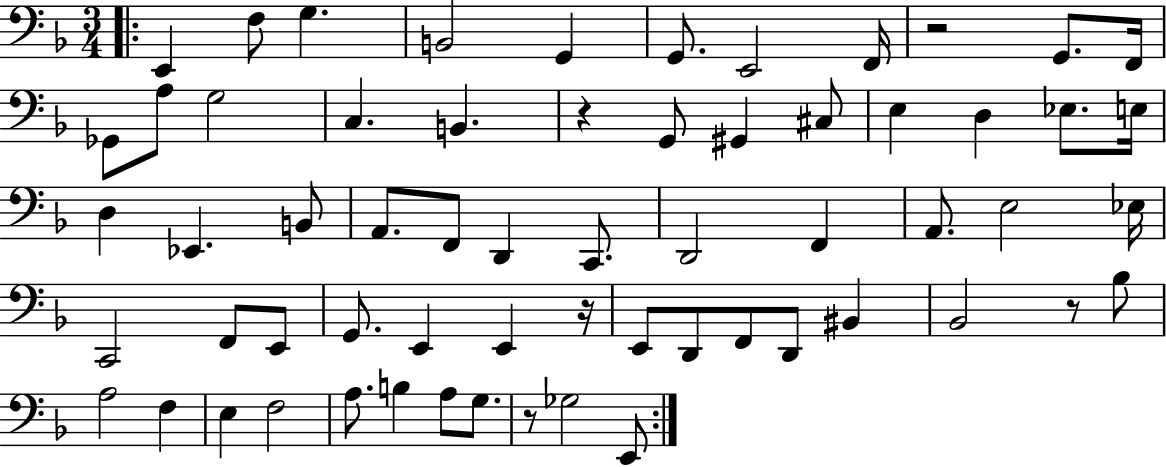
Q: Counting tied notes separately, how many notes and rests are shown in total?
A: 62